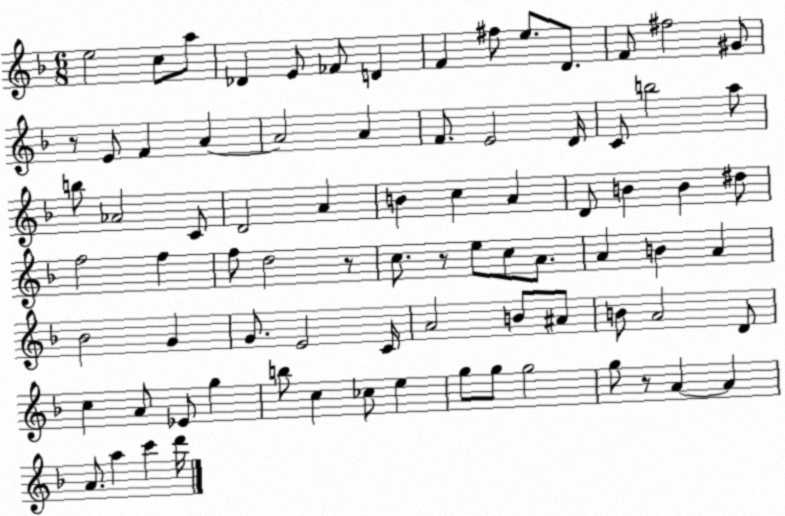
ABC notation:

X:1
T:
M:6/8
L:1/8
K:F
e4 c a | _D2 E _F =D2 | F2 ^f e3/2 D3/2 | F ^f4 ^G |
z E F2 A2- | A4 A2 | F3/2 E4 D/2 | C =b4 a |
=b _A4 C | D4 A2 | =B2 c2 A2 | D =B2 =B2 ^d |
f4 f2 | f d4 z | c3/2 z e c A3/2 | A2 =B2 A2 |
B4 G2 | G3/2 E4 C/2 | A4 =B ^A | =B A4 D |
c2 A _E g2 | =b c2 _c e2 | g g g4 | g z A2- A2 |
A3/2 a2 c'2 d'/2 |]